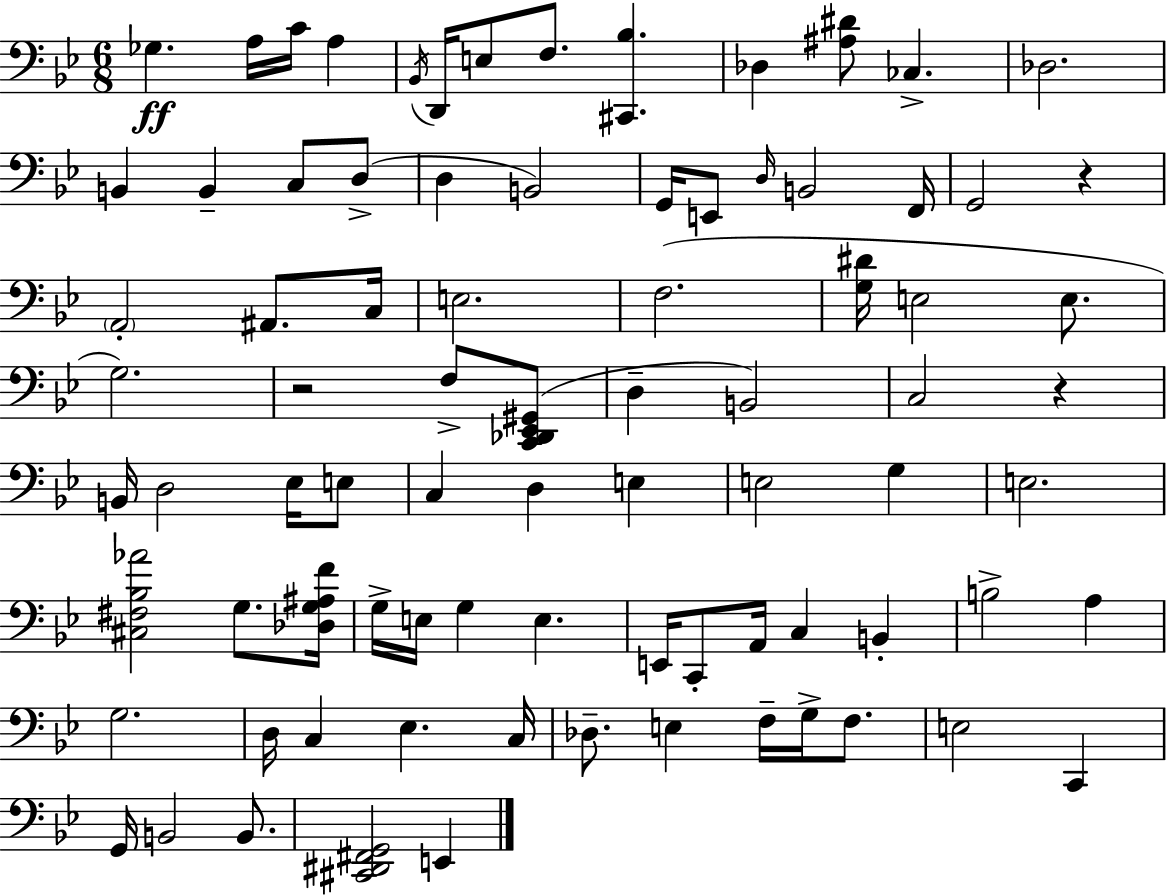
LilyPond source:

{
  \clef bass
  \numericTimeSignature
  \time 6/8
  \key bes \major
  ges4.\ff a16 c'16 a4 | \acciaccatura { bes,16 } d,16 e8 f8. <cis, bes>4. | des4 <ais dis'>8 ces4.-> | des2. | \break b,4 b,4-- c8 d8->( | d4 b,2) | g,16 e,8 \grace { d16 } b,2 f,16 | g,2 r4 | \break \parenthesize a,2-. ais,8. c16 | e2. | f2.( | <g dis'>16 e2 e8. | \break g2.) | r2 f8-> <c, des, ees, gis,>8( | d4-- b,2) | c2 r4 | \break b,16 d2 ees16 e8 | c4 d4 e4 | e2 g4 | e2. | \break <cis fis bes aes'>2 g8. <des g ais f'>16 | g16-> e16 g4 e4. | e,16 c,8-. a,16 c4 b,4-. | b2-> a4 | \break g2. | d16 c4 ees4. c16 | des8.-- e4 f16-- g16-> f8. | e2 c,4 | \break g,16 b,2 b,8. | <cis, dis, fis, g,>2 e,4 | \bar "|."
}